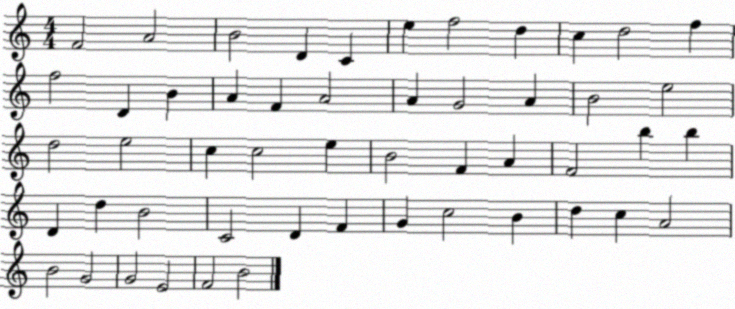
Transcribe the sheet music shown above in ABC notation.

X:1
T:
M:4/4
L:1/8
K:C
F4 A4 | B4 D2 C2 | e2 f4 d2 | c2 d4 f2 |
f4 D2 B2 | A2 F2 A4 | A2 G4 A2 | B4 e4 |
d4 e4 | c2 c4 e2 | B4 F2 A2 | F4 b2 b2 |
D2 d2 B4 | C4 D2 F2 | G2 c4 B2 | d2 c2 A4 |
B4 G4 | G4 E4 | F4 B4 |]